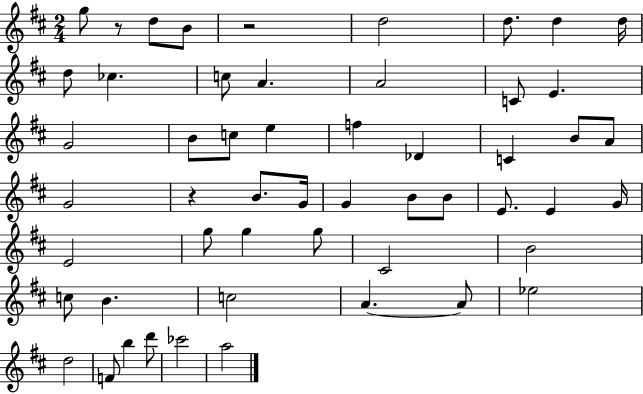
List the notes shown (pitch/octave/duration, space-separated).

G5/e R/e D5/e B4/e R/h D5/h D5/e. D5/q D5/s D5/e Cb5/q. C5/e A4/q. A4/h C4/e E4/q. G4/h B4/e C5/e E5/q F5/q Db4/q C4/q B4/e A4/e G4/h R/q B4/e. G4/s G4/q B4/e B4/e E4/e. E4/q G4/s E4/h G5/e G5/q G5/e C#4/h B4/h C5/e B4/q. C5/h A4/q. A4/e Eb5/h D5/h F4/e B5/q D6/e Cb6/h A5/h